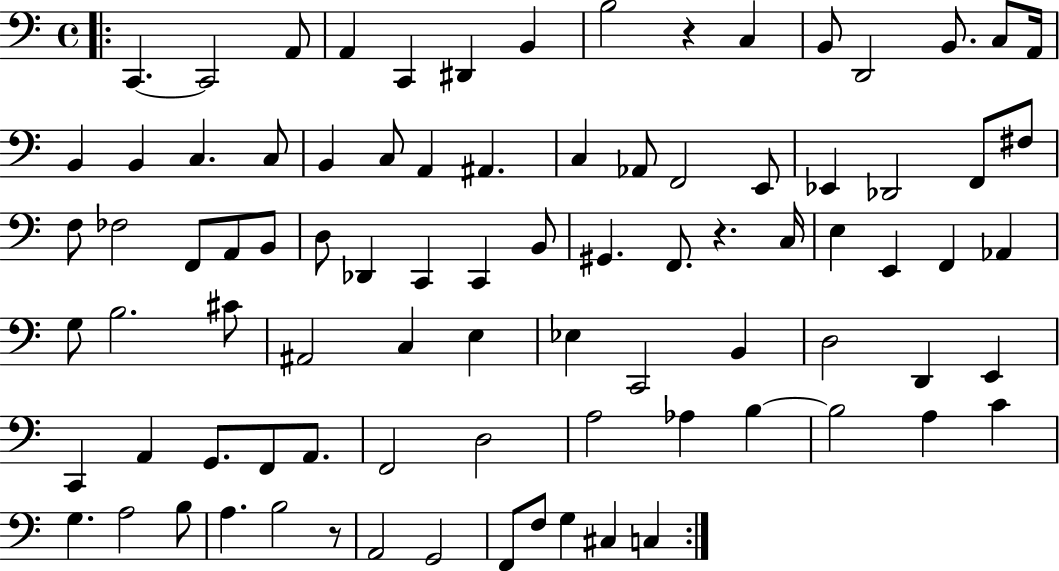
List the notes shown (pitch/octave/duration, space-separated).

C2/q. C2/h A2/e A2/q C2/q D#2/q B2/q B3/h R/q C3/q B2/e D2/h B2/e. C3/e A2/s B2/q B2/q C3/q. C3/e B2/q C3/e A2/q A#2/q. C3/q Ab2/e F2/h E2/e Eb2/q Db2/h F2/e F#3/e F3/e Fb3/h F2/e A2/e B2/e D3/e Db2/q C2/q C2/q B2/e G#2/q. F2/e. R/q. C3/s E3/q E2/q F2/q Ab2/q G3/e B3/h. C#4/e A#2/h C3/q E3/q Eb3/q C2/h B2/q D3/h D2/q E2/q C2/q A2/q G2/e. F2/e A2/e. F2/h D3/h A3/h Ab3/q B3/q B3/h A3/q C4/q G3/q. A3/h B3/e A3/q. B3/h R/e A2/h G2/h F2/e F3/e G3/q C#3/q C3/q